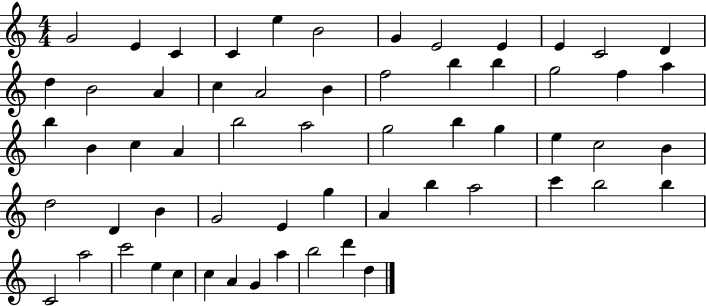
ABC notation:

X:1
T:
M:4/4
L:1/8
K:C
G4 E2 C2 | C2 e2 B4 | G2 E4 E2 | E2 C4 D2 |
d2 B4 A2 | c2 A4 B2 | f4 b2 b2 | g4 f2 a2 |
b2 B2 c2 A2 | b4 a4 | g4 b2 g2 | e2 c4 B2 |
d4 D2 B2 | G4 E2 g2 | A2 b2 a4 | c'2 b4 b2 |
C4 a4 | c'4 e2 c2 | c2 A2 G2 a2 | b4 d'2 d2 |]